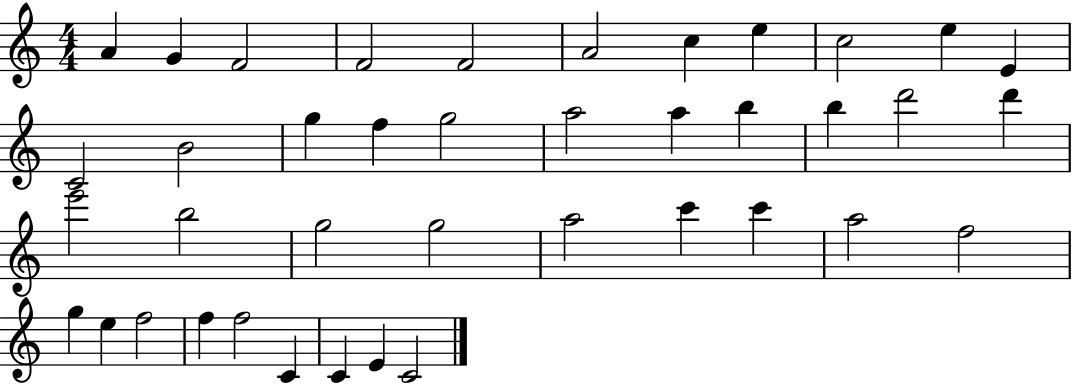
A4/q G4/q F4/h F4/h F4/h A4/h C5/q E5/q C5/h E5/q E4/q C4/h B4/h G5/q F5/q G5/h A5/h A5/q B5/q B5/q D6/h D6/q E6/h B5/h G5/h G5/h A5/h C6/q C6/q A5/h F5/h G5/q E5/q F5/h F5/q F5/h C4/q C4/q E4/q C4/h